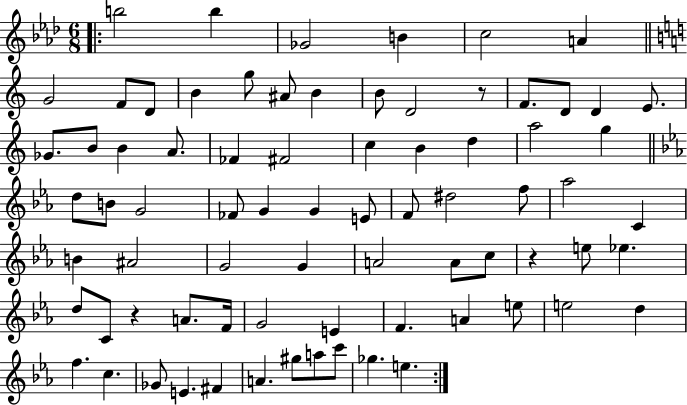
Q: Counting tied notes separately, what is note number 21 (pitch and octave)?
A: B4